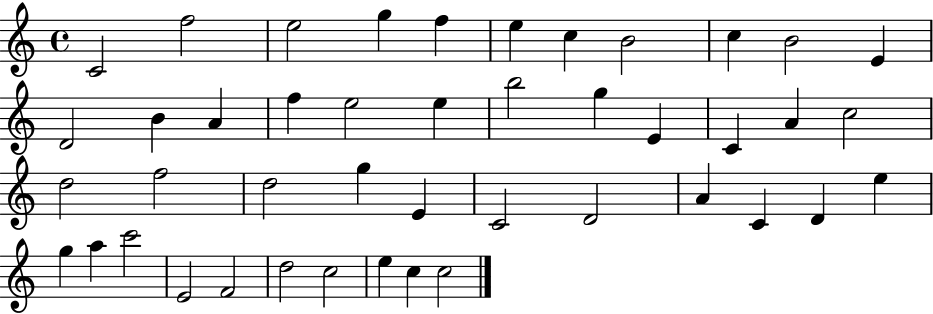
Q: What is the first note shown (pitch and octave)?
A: C4